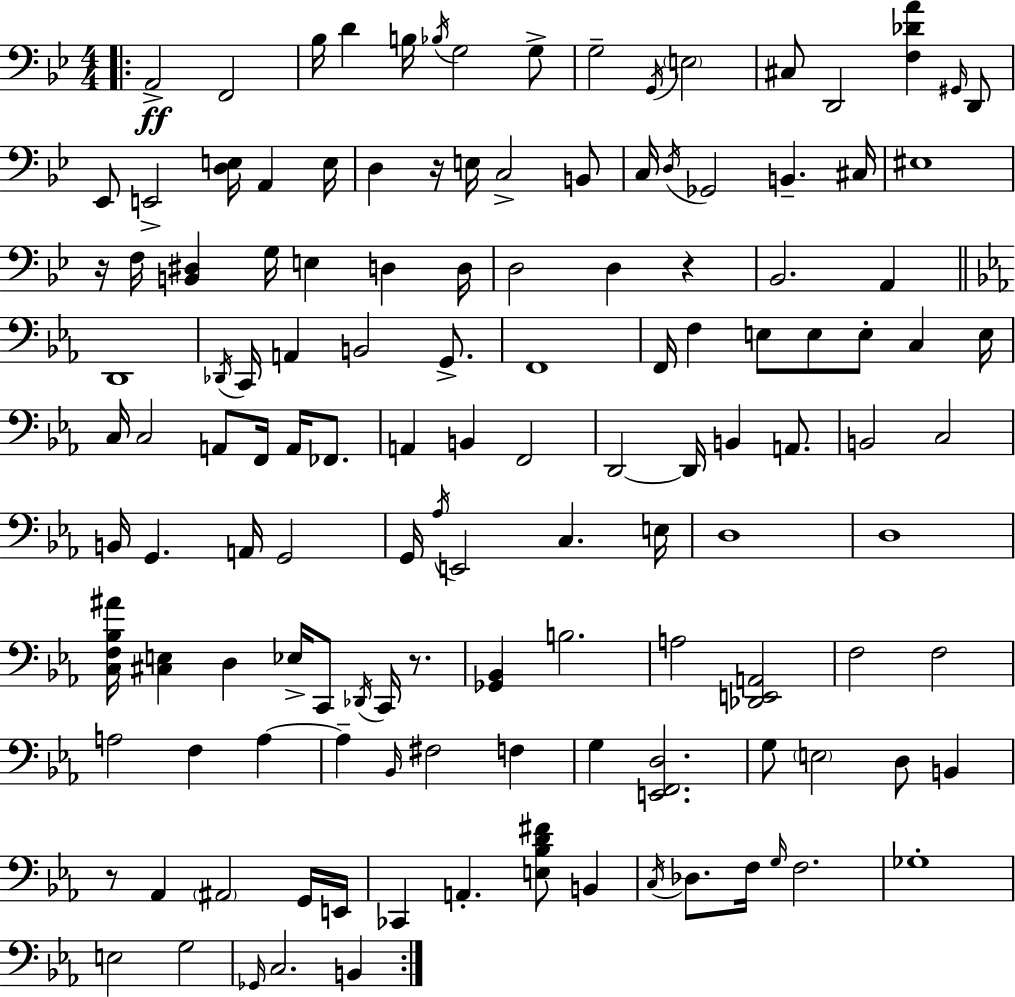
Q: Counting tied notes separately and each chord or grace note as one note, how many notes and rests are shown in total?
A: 131